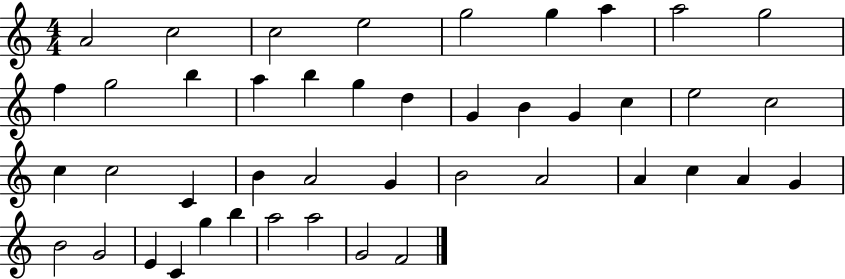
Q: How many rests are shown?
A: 0